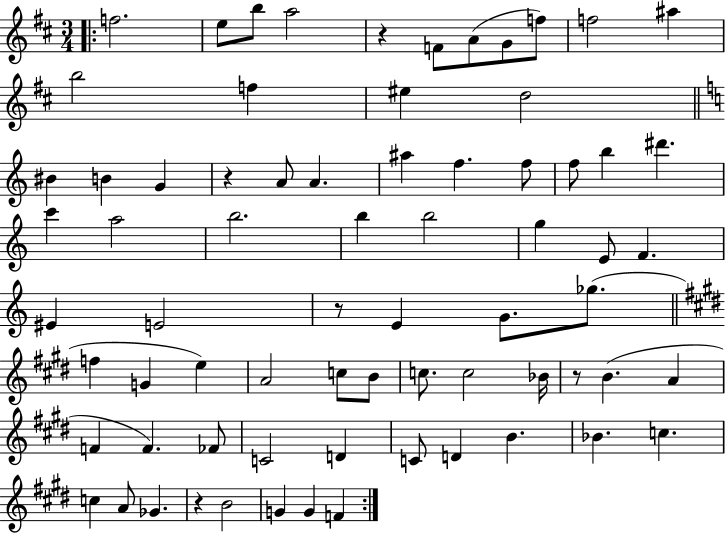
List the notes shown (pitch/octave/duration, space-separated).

F5/h. E5/e B5/e A5/h R/q F4/e A4/e G4/e F5/e F5/h A#5/q B5/h F5/q E#5/q D5/h B#4/q B4/q G4/q R/q A4/e A4/q. A#5/q F5/q. F5/e F5/e B5/q D#6/q. C6/q A5/h B5/h. B5/q B5/h G5/q E4/e F4/q. E#4/q E4/h R/e E4/q G4/e. Gb5/e. F5/q G4/q E5/q A4/h C5/e B4/e C5/e. C5/h Bb4/s R/e B4/q. A4/q F4/q F4/q. Fb4/e C4/h D4/q C4/e D4/q B4/q. Bb4/q. C5/q. C5/q A4/e Gb4/q. R/q B4/h G4/q G4/q F4/q